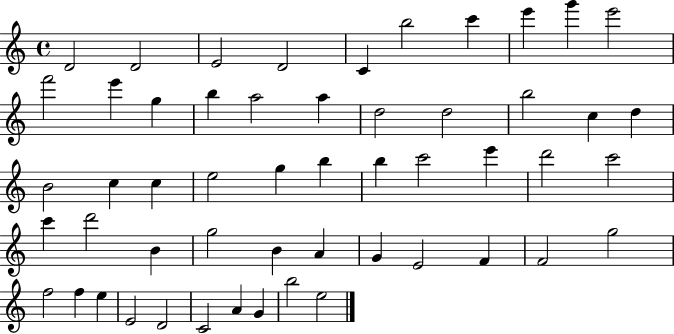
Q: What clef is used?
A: treble